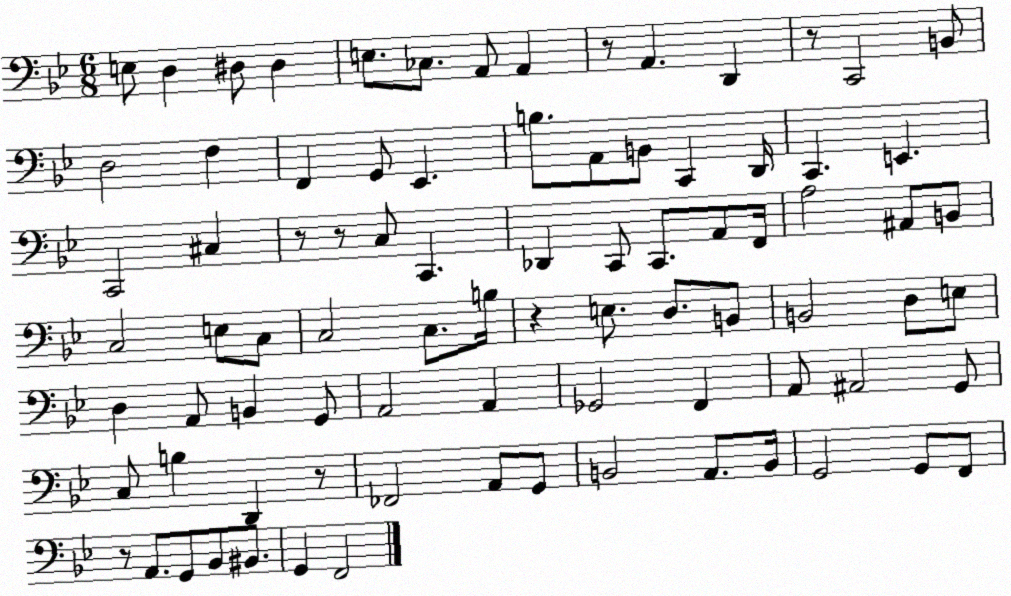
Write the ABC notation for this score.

X:1
T:
M:6/8
L:1/8
K:Bb clef=bass
=E, D,2 ^D, ^D,2 | =E,3/2 _C,3/2 A,, A,,2 | z A,,3 D,,2 | z C,,4 =B,, |
D,4 F,2 | F,,2 G,, E,,3 | =B,3/2 A,, =B,, C,,2 D,,/2 | C,,3 =E,,3 |
C,,4 ^C,2 | z z C, C,,3 | _D,,2 C,, C,,3/2 A,, F,,/2 | A,4 ^A,, =B,, |
C,4 =E, C, | C,4 C,3/2 =B,/2 | z2 =E,3/2 D,3/2 =B,, | =B,,4 D, =E, |
D,2 A,, =B,,2 G,, | A,,4 A,,2 | _G,,4 F,,2 | A,, ^A,,4 G,, |
C, =B,2 D,,2 z | _F,,4 A,, G,, | =B,,4 A,,3/2 =B,,/2 | G,,4 G,, F,, |
z A,,3/2 G,, B,, ^B,,3/2 | G,,2 F,,4 |]